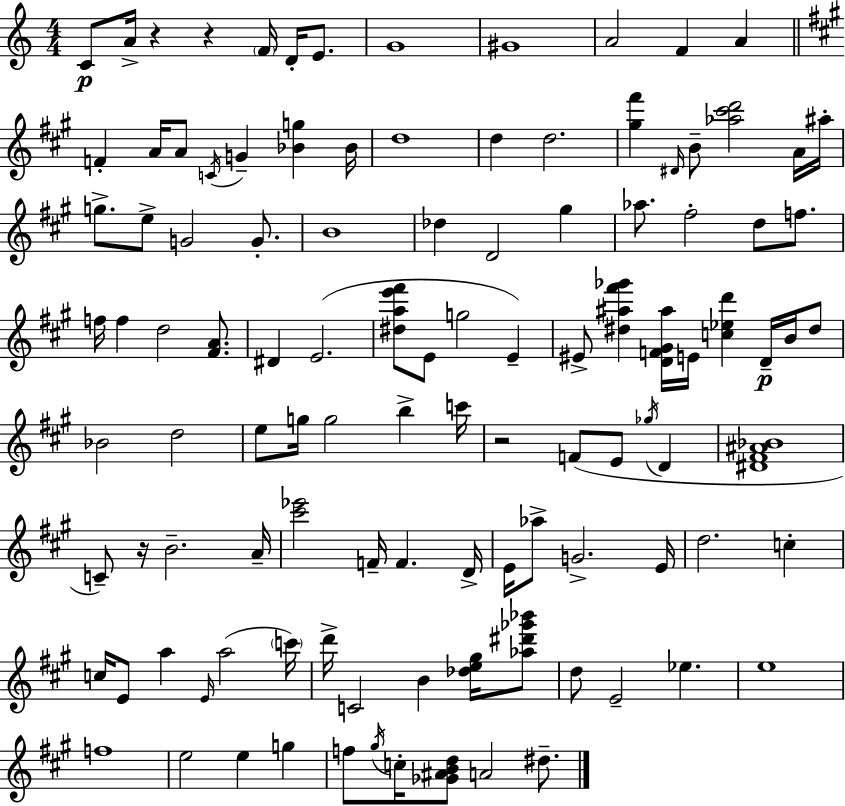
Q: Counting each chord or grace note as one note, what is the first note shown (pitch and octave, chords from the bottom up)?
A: C4